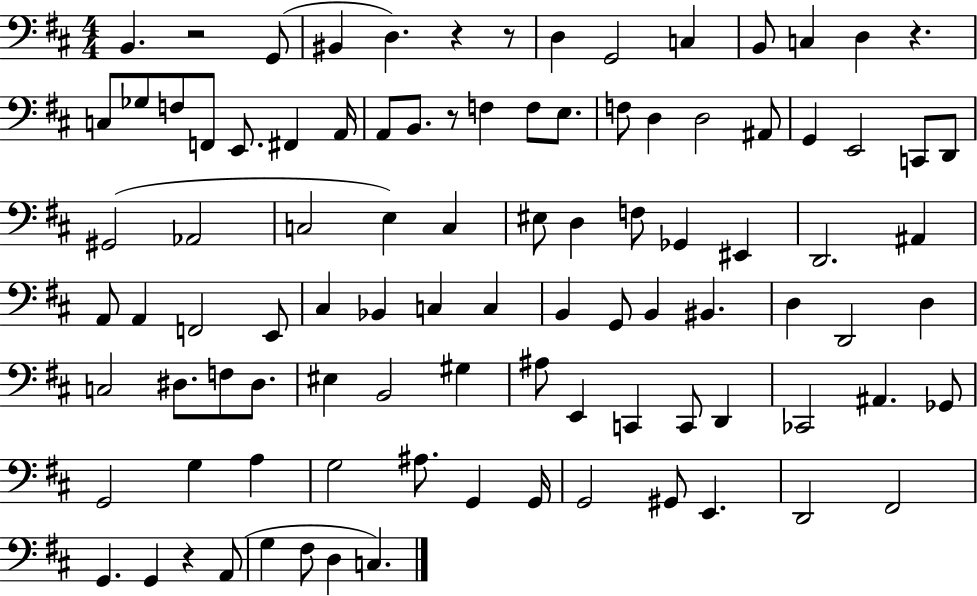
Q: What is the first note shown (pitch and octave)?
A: B2